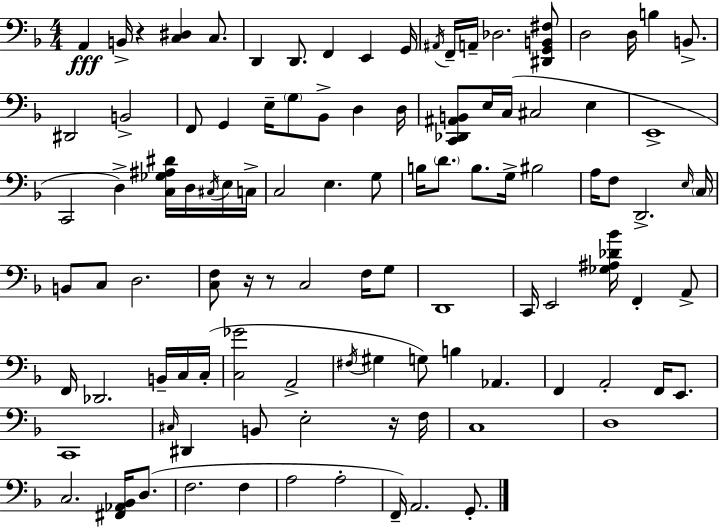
A2/q B2/s R/q [C3,D#3]/q C3/e. D2/q D2/e. F2/q E2/q G2/s {A#2/s} F2/s A2/s Db3/h. [D#2,G2,B2,F#3]/e D3/h D3/s B3/q B2/e. D#2/h B2/h F2/e G2/q E3/s G3/e Bb2/e D3/q D3/s [C2,Db2,A#2,B2]/e E3/s C3/s C#3/h E3/q E2/w C2/h D3/q [C3,Gb3,A#3,D#4]/s D3/s {C#3/s} E3/s C3/s C3/h E3/q. G3/e B3/s D4/e. B3/e. G3/s B#3/h A3/s F3/e D2/h. {E3/s} C3/s B2/e C3/e D3/h. [C3,F3]/e R/s R/e C3/h F3/s G3/e D2/w C2/s E2/h [Gb3,A#3,Db4,Bb4]/s F2/q A2/e F2/s Db2/h. B2/s C3/s C3/s [C3,Gb4]/h A2/h {F#3/s} G#3/q G3/e B3/q Ab2/q. F2/q A2/h F2/s E2/e. C2/w {C#3/s} D#2/q B2/e E3/h R/s F3/s C3/w D3/w C3/h. [F#2,Ab2,Bb2]/s D3/e. F3/h. F3/q A3/h A3/h F2/s A2/h. G2/e.